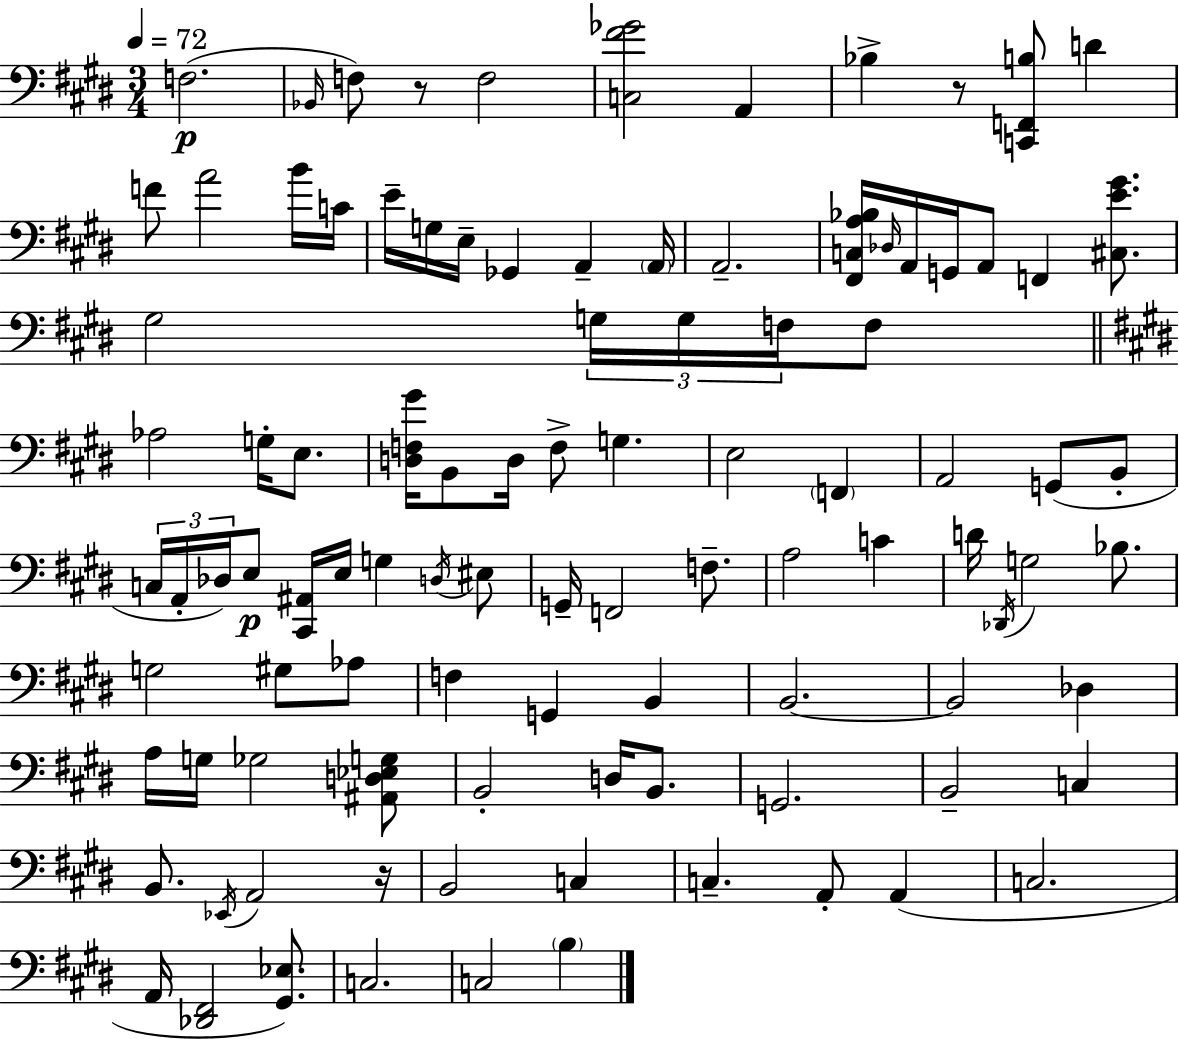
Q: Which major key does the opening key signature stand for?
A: E major